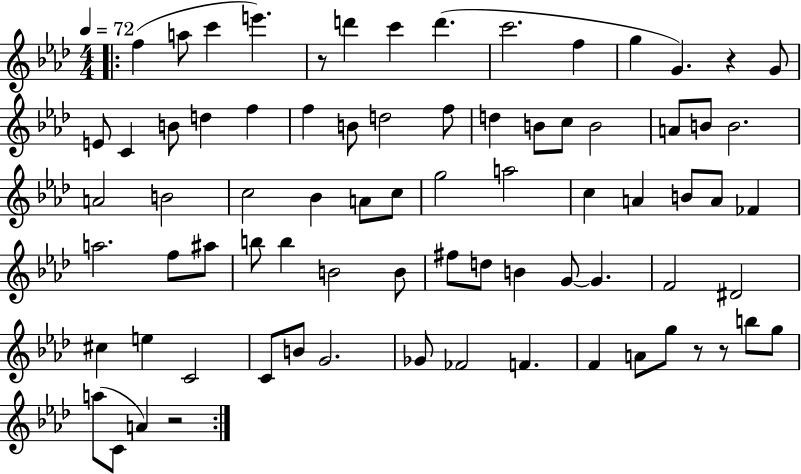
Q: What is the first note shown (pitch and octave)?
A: F5